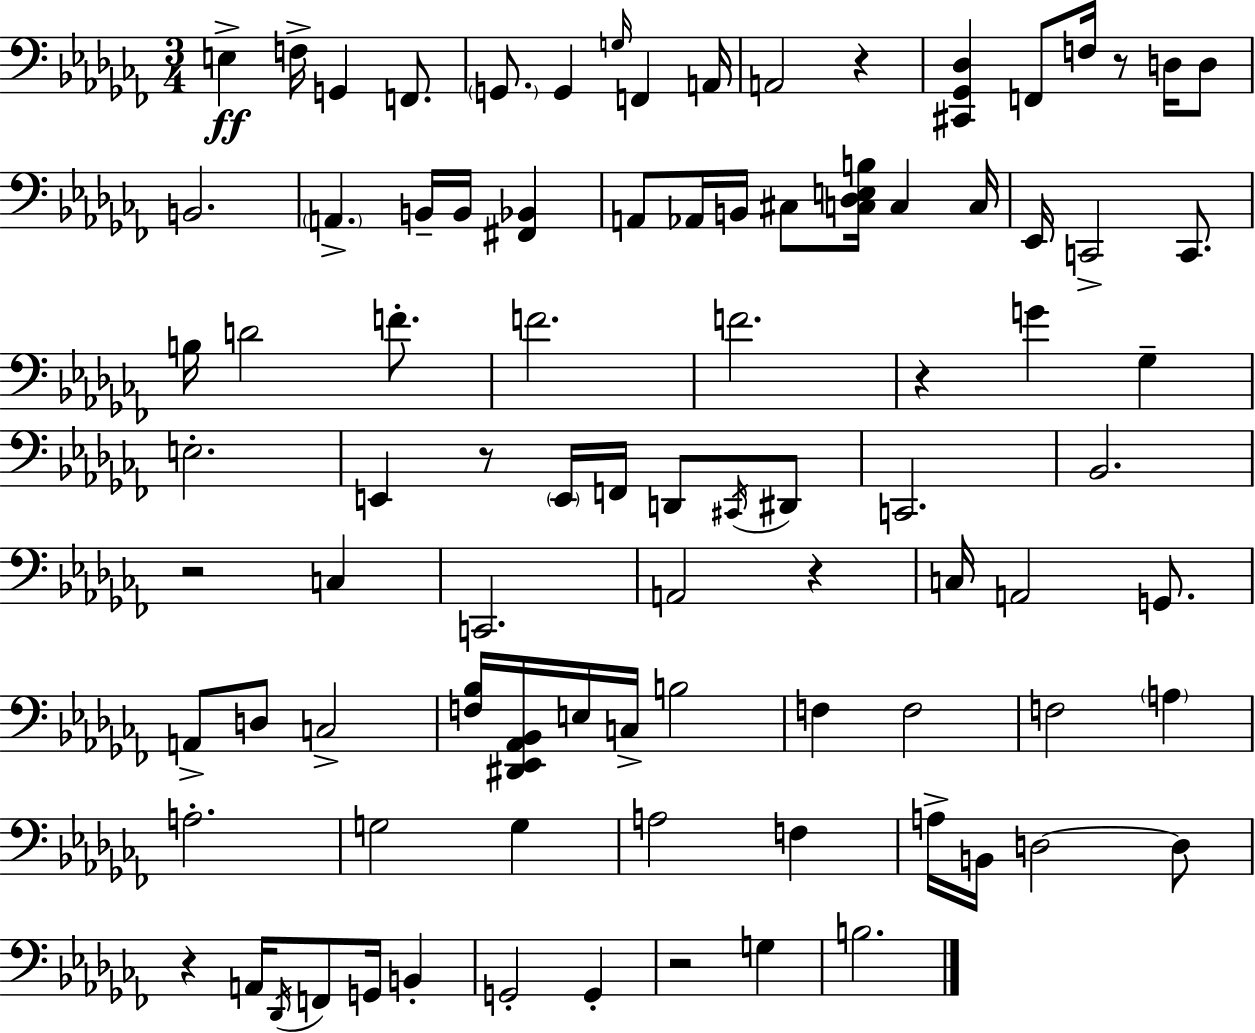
{
  \clef bass
  \numericTimeSignature
  \time 3/4
  \key aes \minor
  e4->\ff f16-> g,4 f,8. | \parenthesize g,8. g,4 \grace { g16 } f,4 a,16 | a,2 r4 | <cis, ges, des>4 f,8 f16 r8 d16 d8 | \break b,2. | \parenthesize a,4.-> b,16-- b,16 <fis, bes,>4 | a,8 aes,16 b,16 cis8 <c des e b>16 c4 c16 | ees,16 c,2-> c,8. | \break b16 d'2 f'8.-. | f'2. | f'2. | r4 g'4 ges4-- | \break e2.-. | e,4 r8 \parenthesize e,16 f,16 d,8 \acciaccatura { cis,16 } dis,8 | c,2. | bes,2. | \break r2 c4 | c,2. | a,2 r4 | c16 a,2 g,8. | \break a,8-> d8 c2-> | <f bes>16 <dis, ees, aes, bes,>16 e16 c16-> b2 | f4 f2 | f2 \parenthesize a4 | \break a2.-. | g2 g4 | a2 f4 | a16-> b,16 d2~ d8 | \break r4 a,16 \acciaccatura { des,16 } f,8 g,16 b,4-. | g,2-. g,4-. | r2 g4 | b2. | \break \bar "|."
}